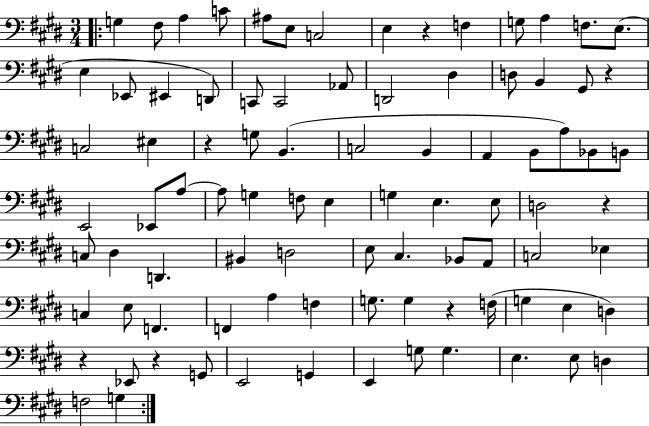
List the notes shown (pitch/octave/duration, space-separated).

G3/q F#3/e A3/q C4/e A#3/e E3/e C3/h E3/q R/q F3/q G3/e A3/q F3/e. E3/e. E3/q Eb2/e E#2/q D2/e C2/e C2/h Ab2/e D2/h D#3/q D3/e B2/q G#2/e R/q C3/h E#3/q R/q G3/e B2/q. C3/h B2/q A2/q B2/e A3/e Bb2/e B2/e E2/h Eb2/e A3/e A3/e G3/q F3/e E3/q G3/q E3/q. E3/e D3/h R/q C3/e D#3/q D2/q. B#2/q D3/h E3/e C#3/q. Bb2/e A2/e C3/h Eb3/q C3/q E3/e F2/q. F2/q A3/q F3/q G3/e. G3/q R/q F3/s G3/q E3/q D3/q R/q Eb2/e R/q G2/e E2/h G2/q E2/q G3/e G3/q. E3/q. E3/e D3/q F3/h G3/q